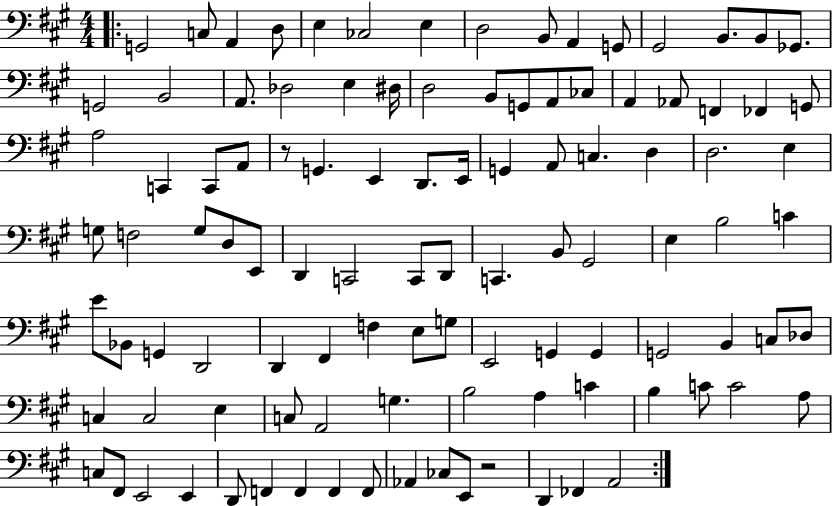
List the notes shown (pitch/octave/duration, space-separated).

G2/h C3/e A2/q D3/e E3/q Cb3/h E3/q D3/h B2/e A2/q G2/e G#2/h B2/e. B2/e Gb2/e. G2/h B2/h A2/e. Db3/h E3/q D#3/s D3/h B2/e G2/e A2/e Cb3/e A2/q Ab2/e F2/q Fb2/q G2/e A3/h C2/q C2/e A2/e R/e G2/q. E2/q D2/e. E2/s G2/q A2/e C3/q. D3/q D3/h. E3/q G3/e F3/h G3/e D3/e E2/e D2/q C2/h C2/e D2/e C2/q. B2/e G#2/h E3/q B3/h C4/q E4/e Bb2/e G2/q D2/h D2/q F#2/q F3/q E3/e G3/e E2/h G2/q G2/q G2/h B2/q C3/e Db3/e C3/q C3/h E3/q C3/e A2/h G3/q. B3/h A3/q C4/q B3/q C4/e C4/h A3/e C3/e F#2/e E2/h E2/q D2/e F2/q F2/q F2/q F2/e Ab2/q Cb3/e E2/e R/h D2/q Fb2/q A2/h